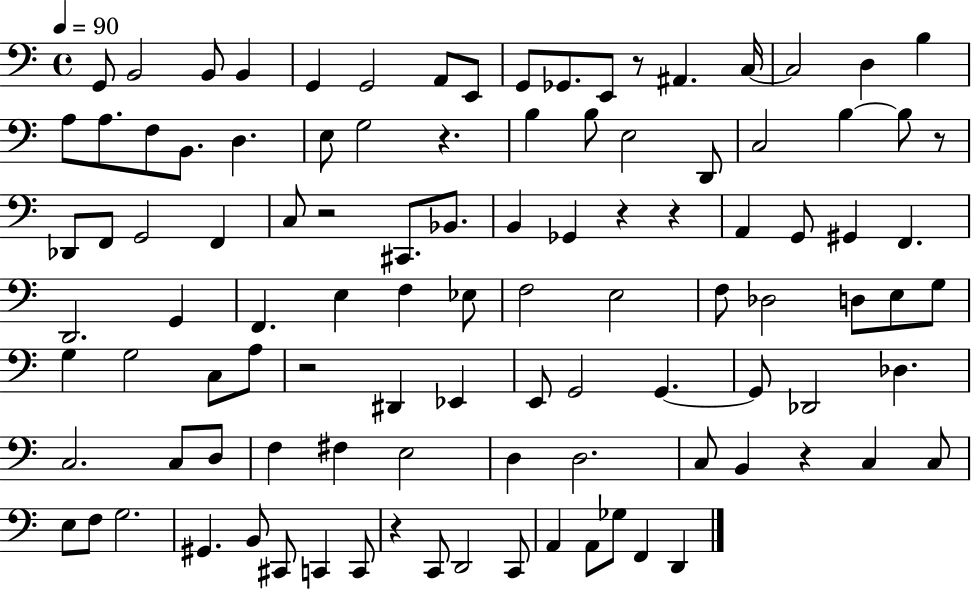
{
  \clef bass
  \time 4/4
  \defaultTimeSignature
  \key c \major
  \tempo 4 = 90
  g,8 b,2 b,8 b,4 | g,4 g,2 a,8 e,8 | g,8 ges,8. e,8 r8 ais,4. c16~ | c2 d4 b4 | \break a8 a8. f8 b,8. d4. | e8 g2 r4. | b4 b8 e2 d,8 | c2 b4~ b8 r8 | \break des,8 f,8 g,2 f,4 | c8 r2 cis,8. bes,8. | b,4 ges,4 r4 r4 | a,4 g,8 gis,4 f,4. | \break d,2. g,4 | f,4. e4 f4 ees8 | f2 e2 | f8 des2 d8 e8 g8 | \break g4 g2 c8 a8 | r2 dis,4 ees,4 | e,8 g,2 g,4.~ | g,8 des,2 des4. | \break c2. c8 d8 | f4 fis4 e2 | d4 d2. | c8 b,4 r4 c4 c8 | \break e8 f8 g2. | gis,4. b,8 cis,8 c,4 c,8 | r4 c,8 d,2 c,8 | a,4 a,8 ges8 f,4 d,4 | \break \bar "|."
}